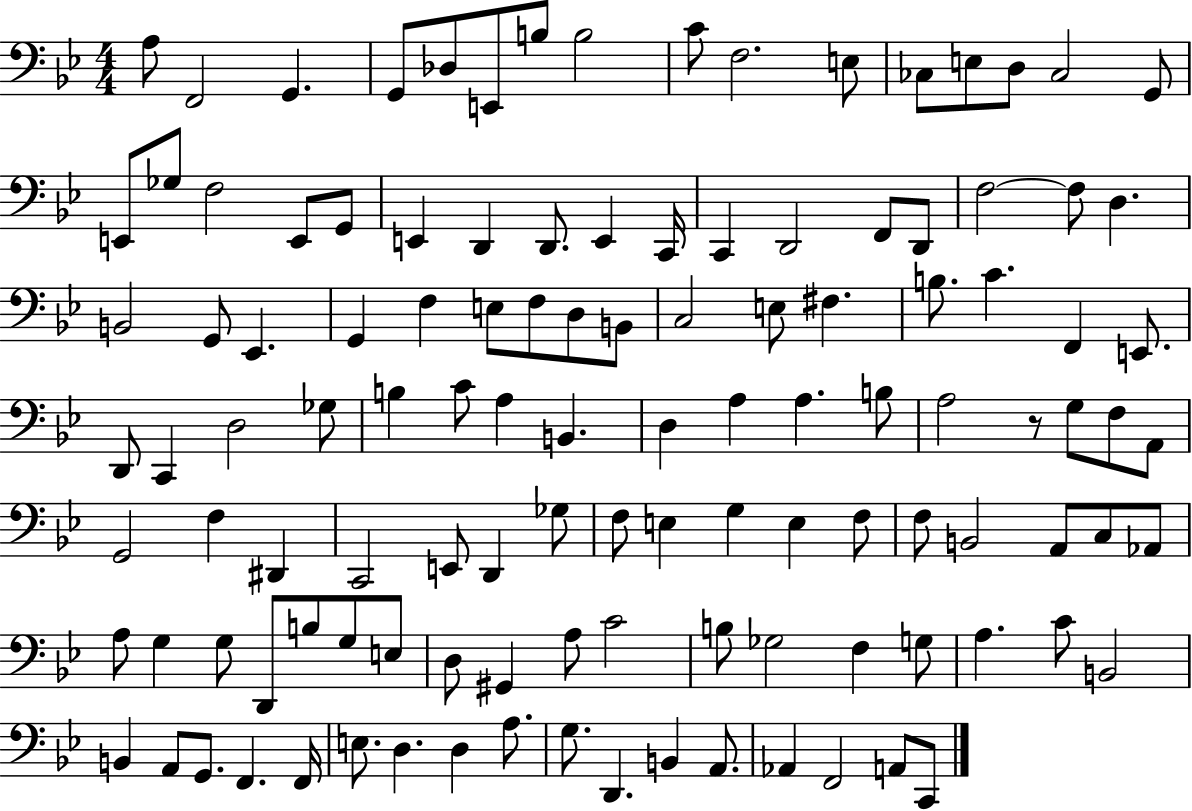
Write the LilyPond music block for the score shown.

{
  \clef bass
  \numericTimeSignature
  \time 4/4
  \key bes \major
  a8 f,2 g,4. | g,8 des8 e,8 b8 b2 | c'8 f2. e8 | ces8 e8 d8 ces2 g,8 | \break e,8 ges8 f2 e,8 g,8 | e,4 d,4 d,8. e,4 c,16 | c,4 d,2 f,8 d,8 | f2~ f8 d4. | \break b,2 g,8 ees,4. | g,4 f4 e8 f8 d8 b,8 | c2 e8 fis4. | b8. c'4. f,4 e,8. | \break d,8 c,4 d2 ges8 | b4 c'8 a4 b,4. | d4 a4 a4. b8 | a2 r8 g8 f8 a,8 | \break g,2 f4 dis,4 | c,2 e,8 d,4 ges8 | f8 e4 g4 e4 f8 | f8 b,2 a,8 c8 aes,8 | \break a8 g4 g8 d,8 b8 g8 e8 | d8 gis,4 a8 c'2 | b8 ges2 f4 g8 | a4. c'8 b,2 | \break b,4 a,8 g,8. f,4. f,16 | e8. d4. d4 a8. | g8. d,4. b,4 a,8. | aes,4 f,2 a,8 c,8 | \break \bar "|."
}